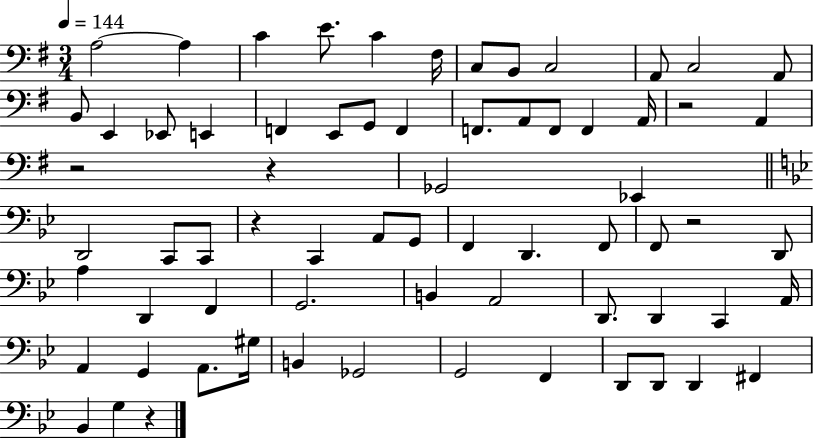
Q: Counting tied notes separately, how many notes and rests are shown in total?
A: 69